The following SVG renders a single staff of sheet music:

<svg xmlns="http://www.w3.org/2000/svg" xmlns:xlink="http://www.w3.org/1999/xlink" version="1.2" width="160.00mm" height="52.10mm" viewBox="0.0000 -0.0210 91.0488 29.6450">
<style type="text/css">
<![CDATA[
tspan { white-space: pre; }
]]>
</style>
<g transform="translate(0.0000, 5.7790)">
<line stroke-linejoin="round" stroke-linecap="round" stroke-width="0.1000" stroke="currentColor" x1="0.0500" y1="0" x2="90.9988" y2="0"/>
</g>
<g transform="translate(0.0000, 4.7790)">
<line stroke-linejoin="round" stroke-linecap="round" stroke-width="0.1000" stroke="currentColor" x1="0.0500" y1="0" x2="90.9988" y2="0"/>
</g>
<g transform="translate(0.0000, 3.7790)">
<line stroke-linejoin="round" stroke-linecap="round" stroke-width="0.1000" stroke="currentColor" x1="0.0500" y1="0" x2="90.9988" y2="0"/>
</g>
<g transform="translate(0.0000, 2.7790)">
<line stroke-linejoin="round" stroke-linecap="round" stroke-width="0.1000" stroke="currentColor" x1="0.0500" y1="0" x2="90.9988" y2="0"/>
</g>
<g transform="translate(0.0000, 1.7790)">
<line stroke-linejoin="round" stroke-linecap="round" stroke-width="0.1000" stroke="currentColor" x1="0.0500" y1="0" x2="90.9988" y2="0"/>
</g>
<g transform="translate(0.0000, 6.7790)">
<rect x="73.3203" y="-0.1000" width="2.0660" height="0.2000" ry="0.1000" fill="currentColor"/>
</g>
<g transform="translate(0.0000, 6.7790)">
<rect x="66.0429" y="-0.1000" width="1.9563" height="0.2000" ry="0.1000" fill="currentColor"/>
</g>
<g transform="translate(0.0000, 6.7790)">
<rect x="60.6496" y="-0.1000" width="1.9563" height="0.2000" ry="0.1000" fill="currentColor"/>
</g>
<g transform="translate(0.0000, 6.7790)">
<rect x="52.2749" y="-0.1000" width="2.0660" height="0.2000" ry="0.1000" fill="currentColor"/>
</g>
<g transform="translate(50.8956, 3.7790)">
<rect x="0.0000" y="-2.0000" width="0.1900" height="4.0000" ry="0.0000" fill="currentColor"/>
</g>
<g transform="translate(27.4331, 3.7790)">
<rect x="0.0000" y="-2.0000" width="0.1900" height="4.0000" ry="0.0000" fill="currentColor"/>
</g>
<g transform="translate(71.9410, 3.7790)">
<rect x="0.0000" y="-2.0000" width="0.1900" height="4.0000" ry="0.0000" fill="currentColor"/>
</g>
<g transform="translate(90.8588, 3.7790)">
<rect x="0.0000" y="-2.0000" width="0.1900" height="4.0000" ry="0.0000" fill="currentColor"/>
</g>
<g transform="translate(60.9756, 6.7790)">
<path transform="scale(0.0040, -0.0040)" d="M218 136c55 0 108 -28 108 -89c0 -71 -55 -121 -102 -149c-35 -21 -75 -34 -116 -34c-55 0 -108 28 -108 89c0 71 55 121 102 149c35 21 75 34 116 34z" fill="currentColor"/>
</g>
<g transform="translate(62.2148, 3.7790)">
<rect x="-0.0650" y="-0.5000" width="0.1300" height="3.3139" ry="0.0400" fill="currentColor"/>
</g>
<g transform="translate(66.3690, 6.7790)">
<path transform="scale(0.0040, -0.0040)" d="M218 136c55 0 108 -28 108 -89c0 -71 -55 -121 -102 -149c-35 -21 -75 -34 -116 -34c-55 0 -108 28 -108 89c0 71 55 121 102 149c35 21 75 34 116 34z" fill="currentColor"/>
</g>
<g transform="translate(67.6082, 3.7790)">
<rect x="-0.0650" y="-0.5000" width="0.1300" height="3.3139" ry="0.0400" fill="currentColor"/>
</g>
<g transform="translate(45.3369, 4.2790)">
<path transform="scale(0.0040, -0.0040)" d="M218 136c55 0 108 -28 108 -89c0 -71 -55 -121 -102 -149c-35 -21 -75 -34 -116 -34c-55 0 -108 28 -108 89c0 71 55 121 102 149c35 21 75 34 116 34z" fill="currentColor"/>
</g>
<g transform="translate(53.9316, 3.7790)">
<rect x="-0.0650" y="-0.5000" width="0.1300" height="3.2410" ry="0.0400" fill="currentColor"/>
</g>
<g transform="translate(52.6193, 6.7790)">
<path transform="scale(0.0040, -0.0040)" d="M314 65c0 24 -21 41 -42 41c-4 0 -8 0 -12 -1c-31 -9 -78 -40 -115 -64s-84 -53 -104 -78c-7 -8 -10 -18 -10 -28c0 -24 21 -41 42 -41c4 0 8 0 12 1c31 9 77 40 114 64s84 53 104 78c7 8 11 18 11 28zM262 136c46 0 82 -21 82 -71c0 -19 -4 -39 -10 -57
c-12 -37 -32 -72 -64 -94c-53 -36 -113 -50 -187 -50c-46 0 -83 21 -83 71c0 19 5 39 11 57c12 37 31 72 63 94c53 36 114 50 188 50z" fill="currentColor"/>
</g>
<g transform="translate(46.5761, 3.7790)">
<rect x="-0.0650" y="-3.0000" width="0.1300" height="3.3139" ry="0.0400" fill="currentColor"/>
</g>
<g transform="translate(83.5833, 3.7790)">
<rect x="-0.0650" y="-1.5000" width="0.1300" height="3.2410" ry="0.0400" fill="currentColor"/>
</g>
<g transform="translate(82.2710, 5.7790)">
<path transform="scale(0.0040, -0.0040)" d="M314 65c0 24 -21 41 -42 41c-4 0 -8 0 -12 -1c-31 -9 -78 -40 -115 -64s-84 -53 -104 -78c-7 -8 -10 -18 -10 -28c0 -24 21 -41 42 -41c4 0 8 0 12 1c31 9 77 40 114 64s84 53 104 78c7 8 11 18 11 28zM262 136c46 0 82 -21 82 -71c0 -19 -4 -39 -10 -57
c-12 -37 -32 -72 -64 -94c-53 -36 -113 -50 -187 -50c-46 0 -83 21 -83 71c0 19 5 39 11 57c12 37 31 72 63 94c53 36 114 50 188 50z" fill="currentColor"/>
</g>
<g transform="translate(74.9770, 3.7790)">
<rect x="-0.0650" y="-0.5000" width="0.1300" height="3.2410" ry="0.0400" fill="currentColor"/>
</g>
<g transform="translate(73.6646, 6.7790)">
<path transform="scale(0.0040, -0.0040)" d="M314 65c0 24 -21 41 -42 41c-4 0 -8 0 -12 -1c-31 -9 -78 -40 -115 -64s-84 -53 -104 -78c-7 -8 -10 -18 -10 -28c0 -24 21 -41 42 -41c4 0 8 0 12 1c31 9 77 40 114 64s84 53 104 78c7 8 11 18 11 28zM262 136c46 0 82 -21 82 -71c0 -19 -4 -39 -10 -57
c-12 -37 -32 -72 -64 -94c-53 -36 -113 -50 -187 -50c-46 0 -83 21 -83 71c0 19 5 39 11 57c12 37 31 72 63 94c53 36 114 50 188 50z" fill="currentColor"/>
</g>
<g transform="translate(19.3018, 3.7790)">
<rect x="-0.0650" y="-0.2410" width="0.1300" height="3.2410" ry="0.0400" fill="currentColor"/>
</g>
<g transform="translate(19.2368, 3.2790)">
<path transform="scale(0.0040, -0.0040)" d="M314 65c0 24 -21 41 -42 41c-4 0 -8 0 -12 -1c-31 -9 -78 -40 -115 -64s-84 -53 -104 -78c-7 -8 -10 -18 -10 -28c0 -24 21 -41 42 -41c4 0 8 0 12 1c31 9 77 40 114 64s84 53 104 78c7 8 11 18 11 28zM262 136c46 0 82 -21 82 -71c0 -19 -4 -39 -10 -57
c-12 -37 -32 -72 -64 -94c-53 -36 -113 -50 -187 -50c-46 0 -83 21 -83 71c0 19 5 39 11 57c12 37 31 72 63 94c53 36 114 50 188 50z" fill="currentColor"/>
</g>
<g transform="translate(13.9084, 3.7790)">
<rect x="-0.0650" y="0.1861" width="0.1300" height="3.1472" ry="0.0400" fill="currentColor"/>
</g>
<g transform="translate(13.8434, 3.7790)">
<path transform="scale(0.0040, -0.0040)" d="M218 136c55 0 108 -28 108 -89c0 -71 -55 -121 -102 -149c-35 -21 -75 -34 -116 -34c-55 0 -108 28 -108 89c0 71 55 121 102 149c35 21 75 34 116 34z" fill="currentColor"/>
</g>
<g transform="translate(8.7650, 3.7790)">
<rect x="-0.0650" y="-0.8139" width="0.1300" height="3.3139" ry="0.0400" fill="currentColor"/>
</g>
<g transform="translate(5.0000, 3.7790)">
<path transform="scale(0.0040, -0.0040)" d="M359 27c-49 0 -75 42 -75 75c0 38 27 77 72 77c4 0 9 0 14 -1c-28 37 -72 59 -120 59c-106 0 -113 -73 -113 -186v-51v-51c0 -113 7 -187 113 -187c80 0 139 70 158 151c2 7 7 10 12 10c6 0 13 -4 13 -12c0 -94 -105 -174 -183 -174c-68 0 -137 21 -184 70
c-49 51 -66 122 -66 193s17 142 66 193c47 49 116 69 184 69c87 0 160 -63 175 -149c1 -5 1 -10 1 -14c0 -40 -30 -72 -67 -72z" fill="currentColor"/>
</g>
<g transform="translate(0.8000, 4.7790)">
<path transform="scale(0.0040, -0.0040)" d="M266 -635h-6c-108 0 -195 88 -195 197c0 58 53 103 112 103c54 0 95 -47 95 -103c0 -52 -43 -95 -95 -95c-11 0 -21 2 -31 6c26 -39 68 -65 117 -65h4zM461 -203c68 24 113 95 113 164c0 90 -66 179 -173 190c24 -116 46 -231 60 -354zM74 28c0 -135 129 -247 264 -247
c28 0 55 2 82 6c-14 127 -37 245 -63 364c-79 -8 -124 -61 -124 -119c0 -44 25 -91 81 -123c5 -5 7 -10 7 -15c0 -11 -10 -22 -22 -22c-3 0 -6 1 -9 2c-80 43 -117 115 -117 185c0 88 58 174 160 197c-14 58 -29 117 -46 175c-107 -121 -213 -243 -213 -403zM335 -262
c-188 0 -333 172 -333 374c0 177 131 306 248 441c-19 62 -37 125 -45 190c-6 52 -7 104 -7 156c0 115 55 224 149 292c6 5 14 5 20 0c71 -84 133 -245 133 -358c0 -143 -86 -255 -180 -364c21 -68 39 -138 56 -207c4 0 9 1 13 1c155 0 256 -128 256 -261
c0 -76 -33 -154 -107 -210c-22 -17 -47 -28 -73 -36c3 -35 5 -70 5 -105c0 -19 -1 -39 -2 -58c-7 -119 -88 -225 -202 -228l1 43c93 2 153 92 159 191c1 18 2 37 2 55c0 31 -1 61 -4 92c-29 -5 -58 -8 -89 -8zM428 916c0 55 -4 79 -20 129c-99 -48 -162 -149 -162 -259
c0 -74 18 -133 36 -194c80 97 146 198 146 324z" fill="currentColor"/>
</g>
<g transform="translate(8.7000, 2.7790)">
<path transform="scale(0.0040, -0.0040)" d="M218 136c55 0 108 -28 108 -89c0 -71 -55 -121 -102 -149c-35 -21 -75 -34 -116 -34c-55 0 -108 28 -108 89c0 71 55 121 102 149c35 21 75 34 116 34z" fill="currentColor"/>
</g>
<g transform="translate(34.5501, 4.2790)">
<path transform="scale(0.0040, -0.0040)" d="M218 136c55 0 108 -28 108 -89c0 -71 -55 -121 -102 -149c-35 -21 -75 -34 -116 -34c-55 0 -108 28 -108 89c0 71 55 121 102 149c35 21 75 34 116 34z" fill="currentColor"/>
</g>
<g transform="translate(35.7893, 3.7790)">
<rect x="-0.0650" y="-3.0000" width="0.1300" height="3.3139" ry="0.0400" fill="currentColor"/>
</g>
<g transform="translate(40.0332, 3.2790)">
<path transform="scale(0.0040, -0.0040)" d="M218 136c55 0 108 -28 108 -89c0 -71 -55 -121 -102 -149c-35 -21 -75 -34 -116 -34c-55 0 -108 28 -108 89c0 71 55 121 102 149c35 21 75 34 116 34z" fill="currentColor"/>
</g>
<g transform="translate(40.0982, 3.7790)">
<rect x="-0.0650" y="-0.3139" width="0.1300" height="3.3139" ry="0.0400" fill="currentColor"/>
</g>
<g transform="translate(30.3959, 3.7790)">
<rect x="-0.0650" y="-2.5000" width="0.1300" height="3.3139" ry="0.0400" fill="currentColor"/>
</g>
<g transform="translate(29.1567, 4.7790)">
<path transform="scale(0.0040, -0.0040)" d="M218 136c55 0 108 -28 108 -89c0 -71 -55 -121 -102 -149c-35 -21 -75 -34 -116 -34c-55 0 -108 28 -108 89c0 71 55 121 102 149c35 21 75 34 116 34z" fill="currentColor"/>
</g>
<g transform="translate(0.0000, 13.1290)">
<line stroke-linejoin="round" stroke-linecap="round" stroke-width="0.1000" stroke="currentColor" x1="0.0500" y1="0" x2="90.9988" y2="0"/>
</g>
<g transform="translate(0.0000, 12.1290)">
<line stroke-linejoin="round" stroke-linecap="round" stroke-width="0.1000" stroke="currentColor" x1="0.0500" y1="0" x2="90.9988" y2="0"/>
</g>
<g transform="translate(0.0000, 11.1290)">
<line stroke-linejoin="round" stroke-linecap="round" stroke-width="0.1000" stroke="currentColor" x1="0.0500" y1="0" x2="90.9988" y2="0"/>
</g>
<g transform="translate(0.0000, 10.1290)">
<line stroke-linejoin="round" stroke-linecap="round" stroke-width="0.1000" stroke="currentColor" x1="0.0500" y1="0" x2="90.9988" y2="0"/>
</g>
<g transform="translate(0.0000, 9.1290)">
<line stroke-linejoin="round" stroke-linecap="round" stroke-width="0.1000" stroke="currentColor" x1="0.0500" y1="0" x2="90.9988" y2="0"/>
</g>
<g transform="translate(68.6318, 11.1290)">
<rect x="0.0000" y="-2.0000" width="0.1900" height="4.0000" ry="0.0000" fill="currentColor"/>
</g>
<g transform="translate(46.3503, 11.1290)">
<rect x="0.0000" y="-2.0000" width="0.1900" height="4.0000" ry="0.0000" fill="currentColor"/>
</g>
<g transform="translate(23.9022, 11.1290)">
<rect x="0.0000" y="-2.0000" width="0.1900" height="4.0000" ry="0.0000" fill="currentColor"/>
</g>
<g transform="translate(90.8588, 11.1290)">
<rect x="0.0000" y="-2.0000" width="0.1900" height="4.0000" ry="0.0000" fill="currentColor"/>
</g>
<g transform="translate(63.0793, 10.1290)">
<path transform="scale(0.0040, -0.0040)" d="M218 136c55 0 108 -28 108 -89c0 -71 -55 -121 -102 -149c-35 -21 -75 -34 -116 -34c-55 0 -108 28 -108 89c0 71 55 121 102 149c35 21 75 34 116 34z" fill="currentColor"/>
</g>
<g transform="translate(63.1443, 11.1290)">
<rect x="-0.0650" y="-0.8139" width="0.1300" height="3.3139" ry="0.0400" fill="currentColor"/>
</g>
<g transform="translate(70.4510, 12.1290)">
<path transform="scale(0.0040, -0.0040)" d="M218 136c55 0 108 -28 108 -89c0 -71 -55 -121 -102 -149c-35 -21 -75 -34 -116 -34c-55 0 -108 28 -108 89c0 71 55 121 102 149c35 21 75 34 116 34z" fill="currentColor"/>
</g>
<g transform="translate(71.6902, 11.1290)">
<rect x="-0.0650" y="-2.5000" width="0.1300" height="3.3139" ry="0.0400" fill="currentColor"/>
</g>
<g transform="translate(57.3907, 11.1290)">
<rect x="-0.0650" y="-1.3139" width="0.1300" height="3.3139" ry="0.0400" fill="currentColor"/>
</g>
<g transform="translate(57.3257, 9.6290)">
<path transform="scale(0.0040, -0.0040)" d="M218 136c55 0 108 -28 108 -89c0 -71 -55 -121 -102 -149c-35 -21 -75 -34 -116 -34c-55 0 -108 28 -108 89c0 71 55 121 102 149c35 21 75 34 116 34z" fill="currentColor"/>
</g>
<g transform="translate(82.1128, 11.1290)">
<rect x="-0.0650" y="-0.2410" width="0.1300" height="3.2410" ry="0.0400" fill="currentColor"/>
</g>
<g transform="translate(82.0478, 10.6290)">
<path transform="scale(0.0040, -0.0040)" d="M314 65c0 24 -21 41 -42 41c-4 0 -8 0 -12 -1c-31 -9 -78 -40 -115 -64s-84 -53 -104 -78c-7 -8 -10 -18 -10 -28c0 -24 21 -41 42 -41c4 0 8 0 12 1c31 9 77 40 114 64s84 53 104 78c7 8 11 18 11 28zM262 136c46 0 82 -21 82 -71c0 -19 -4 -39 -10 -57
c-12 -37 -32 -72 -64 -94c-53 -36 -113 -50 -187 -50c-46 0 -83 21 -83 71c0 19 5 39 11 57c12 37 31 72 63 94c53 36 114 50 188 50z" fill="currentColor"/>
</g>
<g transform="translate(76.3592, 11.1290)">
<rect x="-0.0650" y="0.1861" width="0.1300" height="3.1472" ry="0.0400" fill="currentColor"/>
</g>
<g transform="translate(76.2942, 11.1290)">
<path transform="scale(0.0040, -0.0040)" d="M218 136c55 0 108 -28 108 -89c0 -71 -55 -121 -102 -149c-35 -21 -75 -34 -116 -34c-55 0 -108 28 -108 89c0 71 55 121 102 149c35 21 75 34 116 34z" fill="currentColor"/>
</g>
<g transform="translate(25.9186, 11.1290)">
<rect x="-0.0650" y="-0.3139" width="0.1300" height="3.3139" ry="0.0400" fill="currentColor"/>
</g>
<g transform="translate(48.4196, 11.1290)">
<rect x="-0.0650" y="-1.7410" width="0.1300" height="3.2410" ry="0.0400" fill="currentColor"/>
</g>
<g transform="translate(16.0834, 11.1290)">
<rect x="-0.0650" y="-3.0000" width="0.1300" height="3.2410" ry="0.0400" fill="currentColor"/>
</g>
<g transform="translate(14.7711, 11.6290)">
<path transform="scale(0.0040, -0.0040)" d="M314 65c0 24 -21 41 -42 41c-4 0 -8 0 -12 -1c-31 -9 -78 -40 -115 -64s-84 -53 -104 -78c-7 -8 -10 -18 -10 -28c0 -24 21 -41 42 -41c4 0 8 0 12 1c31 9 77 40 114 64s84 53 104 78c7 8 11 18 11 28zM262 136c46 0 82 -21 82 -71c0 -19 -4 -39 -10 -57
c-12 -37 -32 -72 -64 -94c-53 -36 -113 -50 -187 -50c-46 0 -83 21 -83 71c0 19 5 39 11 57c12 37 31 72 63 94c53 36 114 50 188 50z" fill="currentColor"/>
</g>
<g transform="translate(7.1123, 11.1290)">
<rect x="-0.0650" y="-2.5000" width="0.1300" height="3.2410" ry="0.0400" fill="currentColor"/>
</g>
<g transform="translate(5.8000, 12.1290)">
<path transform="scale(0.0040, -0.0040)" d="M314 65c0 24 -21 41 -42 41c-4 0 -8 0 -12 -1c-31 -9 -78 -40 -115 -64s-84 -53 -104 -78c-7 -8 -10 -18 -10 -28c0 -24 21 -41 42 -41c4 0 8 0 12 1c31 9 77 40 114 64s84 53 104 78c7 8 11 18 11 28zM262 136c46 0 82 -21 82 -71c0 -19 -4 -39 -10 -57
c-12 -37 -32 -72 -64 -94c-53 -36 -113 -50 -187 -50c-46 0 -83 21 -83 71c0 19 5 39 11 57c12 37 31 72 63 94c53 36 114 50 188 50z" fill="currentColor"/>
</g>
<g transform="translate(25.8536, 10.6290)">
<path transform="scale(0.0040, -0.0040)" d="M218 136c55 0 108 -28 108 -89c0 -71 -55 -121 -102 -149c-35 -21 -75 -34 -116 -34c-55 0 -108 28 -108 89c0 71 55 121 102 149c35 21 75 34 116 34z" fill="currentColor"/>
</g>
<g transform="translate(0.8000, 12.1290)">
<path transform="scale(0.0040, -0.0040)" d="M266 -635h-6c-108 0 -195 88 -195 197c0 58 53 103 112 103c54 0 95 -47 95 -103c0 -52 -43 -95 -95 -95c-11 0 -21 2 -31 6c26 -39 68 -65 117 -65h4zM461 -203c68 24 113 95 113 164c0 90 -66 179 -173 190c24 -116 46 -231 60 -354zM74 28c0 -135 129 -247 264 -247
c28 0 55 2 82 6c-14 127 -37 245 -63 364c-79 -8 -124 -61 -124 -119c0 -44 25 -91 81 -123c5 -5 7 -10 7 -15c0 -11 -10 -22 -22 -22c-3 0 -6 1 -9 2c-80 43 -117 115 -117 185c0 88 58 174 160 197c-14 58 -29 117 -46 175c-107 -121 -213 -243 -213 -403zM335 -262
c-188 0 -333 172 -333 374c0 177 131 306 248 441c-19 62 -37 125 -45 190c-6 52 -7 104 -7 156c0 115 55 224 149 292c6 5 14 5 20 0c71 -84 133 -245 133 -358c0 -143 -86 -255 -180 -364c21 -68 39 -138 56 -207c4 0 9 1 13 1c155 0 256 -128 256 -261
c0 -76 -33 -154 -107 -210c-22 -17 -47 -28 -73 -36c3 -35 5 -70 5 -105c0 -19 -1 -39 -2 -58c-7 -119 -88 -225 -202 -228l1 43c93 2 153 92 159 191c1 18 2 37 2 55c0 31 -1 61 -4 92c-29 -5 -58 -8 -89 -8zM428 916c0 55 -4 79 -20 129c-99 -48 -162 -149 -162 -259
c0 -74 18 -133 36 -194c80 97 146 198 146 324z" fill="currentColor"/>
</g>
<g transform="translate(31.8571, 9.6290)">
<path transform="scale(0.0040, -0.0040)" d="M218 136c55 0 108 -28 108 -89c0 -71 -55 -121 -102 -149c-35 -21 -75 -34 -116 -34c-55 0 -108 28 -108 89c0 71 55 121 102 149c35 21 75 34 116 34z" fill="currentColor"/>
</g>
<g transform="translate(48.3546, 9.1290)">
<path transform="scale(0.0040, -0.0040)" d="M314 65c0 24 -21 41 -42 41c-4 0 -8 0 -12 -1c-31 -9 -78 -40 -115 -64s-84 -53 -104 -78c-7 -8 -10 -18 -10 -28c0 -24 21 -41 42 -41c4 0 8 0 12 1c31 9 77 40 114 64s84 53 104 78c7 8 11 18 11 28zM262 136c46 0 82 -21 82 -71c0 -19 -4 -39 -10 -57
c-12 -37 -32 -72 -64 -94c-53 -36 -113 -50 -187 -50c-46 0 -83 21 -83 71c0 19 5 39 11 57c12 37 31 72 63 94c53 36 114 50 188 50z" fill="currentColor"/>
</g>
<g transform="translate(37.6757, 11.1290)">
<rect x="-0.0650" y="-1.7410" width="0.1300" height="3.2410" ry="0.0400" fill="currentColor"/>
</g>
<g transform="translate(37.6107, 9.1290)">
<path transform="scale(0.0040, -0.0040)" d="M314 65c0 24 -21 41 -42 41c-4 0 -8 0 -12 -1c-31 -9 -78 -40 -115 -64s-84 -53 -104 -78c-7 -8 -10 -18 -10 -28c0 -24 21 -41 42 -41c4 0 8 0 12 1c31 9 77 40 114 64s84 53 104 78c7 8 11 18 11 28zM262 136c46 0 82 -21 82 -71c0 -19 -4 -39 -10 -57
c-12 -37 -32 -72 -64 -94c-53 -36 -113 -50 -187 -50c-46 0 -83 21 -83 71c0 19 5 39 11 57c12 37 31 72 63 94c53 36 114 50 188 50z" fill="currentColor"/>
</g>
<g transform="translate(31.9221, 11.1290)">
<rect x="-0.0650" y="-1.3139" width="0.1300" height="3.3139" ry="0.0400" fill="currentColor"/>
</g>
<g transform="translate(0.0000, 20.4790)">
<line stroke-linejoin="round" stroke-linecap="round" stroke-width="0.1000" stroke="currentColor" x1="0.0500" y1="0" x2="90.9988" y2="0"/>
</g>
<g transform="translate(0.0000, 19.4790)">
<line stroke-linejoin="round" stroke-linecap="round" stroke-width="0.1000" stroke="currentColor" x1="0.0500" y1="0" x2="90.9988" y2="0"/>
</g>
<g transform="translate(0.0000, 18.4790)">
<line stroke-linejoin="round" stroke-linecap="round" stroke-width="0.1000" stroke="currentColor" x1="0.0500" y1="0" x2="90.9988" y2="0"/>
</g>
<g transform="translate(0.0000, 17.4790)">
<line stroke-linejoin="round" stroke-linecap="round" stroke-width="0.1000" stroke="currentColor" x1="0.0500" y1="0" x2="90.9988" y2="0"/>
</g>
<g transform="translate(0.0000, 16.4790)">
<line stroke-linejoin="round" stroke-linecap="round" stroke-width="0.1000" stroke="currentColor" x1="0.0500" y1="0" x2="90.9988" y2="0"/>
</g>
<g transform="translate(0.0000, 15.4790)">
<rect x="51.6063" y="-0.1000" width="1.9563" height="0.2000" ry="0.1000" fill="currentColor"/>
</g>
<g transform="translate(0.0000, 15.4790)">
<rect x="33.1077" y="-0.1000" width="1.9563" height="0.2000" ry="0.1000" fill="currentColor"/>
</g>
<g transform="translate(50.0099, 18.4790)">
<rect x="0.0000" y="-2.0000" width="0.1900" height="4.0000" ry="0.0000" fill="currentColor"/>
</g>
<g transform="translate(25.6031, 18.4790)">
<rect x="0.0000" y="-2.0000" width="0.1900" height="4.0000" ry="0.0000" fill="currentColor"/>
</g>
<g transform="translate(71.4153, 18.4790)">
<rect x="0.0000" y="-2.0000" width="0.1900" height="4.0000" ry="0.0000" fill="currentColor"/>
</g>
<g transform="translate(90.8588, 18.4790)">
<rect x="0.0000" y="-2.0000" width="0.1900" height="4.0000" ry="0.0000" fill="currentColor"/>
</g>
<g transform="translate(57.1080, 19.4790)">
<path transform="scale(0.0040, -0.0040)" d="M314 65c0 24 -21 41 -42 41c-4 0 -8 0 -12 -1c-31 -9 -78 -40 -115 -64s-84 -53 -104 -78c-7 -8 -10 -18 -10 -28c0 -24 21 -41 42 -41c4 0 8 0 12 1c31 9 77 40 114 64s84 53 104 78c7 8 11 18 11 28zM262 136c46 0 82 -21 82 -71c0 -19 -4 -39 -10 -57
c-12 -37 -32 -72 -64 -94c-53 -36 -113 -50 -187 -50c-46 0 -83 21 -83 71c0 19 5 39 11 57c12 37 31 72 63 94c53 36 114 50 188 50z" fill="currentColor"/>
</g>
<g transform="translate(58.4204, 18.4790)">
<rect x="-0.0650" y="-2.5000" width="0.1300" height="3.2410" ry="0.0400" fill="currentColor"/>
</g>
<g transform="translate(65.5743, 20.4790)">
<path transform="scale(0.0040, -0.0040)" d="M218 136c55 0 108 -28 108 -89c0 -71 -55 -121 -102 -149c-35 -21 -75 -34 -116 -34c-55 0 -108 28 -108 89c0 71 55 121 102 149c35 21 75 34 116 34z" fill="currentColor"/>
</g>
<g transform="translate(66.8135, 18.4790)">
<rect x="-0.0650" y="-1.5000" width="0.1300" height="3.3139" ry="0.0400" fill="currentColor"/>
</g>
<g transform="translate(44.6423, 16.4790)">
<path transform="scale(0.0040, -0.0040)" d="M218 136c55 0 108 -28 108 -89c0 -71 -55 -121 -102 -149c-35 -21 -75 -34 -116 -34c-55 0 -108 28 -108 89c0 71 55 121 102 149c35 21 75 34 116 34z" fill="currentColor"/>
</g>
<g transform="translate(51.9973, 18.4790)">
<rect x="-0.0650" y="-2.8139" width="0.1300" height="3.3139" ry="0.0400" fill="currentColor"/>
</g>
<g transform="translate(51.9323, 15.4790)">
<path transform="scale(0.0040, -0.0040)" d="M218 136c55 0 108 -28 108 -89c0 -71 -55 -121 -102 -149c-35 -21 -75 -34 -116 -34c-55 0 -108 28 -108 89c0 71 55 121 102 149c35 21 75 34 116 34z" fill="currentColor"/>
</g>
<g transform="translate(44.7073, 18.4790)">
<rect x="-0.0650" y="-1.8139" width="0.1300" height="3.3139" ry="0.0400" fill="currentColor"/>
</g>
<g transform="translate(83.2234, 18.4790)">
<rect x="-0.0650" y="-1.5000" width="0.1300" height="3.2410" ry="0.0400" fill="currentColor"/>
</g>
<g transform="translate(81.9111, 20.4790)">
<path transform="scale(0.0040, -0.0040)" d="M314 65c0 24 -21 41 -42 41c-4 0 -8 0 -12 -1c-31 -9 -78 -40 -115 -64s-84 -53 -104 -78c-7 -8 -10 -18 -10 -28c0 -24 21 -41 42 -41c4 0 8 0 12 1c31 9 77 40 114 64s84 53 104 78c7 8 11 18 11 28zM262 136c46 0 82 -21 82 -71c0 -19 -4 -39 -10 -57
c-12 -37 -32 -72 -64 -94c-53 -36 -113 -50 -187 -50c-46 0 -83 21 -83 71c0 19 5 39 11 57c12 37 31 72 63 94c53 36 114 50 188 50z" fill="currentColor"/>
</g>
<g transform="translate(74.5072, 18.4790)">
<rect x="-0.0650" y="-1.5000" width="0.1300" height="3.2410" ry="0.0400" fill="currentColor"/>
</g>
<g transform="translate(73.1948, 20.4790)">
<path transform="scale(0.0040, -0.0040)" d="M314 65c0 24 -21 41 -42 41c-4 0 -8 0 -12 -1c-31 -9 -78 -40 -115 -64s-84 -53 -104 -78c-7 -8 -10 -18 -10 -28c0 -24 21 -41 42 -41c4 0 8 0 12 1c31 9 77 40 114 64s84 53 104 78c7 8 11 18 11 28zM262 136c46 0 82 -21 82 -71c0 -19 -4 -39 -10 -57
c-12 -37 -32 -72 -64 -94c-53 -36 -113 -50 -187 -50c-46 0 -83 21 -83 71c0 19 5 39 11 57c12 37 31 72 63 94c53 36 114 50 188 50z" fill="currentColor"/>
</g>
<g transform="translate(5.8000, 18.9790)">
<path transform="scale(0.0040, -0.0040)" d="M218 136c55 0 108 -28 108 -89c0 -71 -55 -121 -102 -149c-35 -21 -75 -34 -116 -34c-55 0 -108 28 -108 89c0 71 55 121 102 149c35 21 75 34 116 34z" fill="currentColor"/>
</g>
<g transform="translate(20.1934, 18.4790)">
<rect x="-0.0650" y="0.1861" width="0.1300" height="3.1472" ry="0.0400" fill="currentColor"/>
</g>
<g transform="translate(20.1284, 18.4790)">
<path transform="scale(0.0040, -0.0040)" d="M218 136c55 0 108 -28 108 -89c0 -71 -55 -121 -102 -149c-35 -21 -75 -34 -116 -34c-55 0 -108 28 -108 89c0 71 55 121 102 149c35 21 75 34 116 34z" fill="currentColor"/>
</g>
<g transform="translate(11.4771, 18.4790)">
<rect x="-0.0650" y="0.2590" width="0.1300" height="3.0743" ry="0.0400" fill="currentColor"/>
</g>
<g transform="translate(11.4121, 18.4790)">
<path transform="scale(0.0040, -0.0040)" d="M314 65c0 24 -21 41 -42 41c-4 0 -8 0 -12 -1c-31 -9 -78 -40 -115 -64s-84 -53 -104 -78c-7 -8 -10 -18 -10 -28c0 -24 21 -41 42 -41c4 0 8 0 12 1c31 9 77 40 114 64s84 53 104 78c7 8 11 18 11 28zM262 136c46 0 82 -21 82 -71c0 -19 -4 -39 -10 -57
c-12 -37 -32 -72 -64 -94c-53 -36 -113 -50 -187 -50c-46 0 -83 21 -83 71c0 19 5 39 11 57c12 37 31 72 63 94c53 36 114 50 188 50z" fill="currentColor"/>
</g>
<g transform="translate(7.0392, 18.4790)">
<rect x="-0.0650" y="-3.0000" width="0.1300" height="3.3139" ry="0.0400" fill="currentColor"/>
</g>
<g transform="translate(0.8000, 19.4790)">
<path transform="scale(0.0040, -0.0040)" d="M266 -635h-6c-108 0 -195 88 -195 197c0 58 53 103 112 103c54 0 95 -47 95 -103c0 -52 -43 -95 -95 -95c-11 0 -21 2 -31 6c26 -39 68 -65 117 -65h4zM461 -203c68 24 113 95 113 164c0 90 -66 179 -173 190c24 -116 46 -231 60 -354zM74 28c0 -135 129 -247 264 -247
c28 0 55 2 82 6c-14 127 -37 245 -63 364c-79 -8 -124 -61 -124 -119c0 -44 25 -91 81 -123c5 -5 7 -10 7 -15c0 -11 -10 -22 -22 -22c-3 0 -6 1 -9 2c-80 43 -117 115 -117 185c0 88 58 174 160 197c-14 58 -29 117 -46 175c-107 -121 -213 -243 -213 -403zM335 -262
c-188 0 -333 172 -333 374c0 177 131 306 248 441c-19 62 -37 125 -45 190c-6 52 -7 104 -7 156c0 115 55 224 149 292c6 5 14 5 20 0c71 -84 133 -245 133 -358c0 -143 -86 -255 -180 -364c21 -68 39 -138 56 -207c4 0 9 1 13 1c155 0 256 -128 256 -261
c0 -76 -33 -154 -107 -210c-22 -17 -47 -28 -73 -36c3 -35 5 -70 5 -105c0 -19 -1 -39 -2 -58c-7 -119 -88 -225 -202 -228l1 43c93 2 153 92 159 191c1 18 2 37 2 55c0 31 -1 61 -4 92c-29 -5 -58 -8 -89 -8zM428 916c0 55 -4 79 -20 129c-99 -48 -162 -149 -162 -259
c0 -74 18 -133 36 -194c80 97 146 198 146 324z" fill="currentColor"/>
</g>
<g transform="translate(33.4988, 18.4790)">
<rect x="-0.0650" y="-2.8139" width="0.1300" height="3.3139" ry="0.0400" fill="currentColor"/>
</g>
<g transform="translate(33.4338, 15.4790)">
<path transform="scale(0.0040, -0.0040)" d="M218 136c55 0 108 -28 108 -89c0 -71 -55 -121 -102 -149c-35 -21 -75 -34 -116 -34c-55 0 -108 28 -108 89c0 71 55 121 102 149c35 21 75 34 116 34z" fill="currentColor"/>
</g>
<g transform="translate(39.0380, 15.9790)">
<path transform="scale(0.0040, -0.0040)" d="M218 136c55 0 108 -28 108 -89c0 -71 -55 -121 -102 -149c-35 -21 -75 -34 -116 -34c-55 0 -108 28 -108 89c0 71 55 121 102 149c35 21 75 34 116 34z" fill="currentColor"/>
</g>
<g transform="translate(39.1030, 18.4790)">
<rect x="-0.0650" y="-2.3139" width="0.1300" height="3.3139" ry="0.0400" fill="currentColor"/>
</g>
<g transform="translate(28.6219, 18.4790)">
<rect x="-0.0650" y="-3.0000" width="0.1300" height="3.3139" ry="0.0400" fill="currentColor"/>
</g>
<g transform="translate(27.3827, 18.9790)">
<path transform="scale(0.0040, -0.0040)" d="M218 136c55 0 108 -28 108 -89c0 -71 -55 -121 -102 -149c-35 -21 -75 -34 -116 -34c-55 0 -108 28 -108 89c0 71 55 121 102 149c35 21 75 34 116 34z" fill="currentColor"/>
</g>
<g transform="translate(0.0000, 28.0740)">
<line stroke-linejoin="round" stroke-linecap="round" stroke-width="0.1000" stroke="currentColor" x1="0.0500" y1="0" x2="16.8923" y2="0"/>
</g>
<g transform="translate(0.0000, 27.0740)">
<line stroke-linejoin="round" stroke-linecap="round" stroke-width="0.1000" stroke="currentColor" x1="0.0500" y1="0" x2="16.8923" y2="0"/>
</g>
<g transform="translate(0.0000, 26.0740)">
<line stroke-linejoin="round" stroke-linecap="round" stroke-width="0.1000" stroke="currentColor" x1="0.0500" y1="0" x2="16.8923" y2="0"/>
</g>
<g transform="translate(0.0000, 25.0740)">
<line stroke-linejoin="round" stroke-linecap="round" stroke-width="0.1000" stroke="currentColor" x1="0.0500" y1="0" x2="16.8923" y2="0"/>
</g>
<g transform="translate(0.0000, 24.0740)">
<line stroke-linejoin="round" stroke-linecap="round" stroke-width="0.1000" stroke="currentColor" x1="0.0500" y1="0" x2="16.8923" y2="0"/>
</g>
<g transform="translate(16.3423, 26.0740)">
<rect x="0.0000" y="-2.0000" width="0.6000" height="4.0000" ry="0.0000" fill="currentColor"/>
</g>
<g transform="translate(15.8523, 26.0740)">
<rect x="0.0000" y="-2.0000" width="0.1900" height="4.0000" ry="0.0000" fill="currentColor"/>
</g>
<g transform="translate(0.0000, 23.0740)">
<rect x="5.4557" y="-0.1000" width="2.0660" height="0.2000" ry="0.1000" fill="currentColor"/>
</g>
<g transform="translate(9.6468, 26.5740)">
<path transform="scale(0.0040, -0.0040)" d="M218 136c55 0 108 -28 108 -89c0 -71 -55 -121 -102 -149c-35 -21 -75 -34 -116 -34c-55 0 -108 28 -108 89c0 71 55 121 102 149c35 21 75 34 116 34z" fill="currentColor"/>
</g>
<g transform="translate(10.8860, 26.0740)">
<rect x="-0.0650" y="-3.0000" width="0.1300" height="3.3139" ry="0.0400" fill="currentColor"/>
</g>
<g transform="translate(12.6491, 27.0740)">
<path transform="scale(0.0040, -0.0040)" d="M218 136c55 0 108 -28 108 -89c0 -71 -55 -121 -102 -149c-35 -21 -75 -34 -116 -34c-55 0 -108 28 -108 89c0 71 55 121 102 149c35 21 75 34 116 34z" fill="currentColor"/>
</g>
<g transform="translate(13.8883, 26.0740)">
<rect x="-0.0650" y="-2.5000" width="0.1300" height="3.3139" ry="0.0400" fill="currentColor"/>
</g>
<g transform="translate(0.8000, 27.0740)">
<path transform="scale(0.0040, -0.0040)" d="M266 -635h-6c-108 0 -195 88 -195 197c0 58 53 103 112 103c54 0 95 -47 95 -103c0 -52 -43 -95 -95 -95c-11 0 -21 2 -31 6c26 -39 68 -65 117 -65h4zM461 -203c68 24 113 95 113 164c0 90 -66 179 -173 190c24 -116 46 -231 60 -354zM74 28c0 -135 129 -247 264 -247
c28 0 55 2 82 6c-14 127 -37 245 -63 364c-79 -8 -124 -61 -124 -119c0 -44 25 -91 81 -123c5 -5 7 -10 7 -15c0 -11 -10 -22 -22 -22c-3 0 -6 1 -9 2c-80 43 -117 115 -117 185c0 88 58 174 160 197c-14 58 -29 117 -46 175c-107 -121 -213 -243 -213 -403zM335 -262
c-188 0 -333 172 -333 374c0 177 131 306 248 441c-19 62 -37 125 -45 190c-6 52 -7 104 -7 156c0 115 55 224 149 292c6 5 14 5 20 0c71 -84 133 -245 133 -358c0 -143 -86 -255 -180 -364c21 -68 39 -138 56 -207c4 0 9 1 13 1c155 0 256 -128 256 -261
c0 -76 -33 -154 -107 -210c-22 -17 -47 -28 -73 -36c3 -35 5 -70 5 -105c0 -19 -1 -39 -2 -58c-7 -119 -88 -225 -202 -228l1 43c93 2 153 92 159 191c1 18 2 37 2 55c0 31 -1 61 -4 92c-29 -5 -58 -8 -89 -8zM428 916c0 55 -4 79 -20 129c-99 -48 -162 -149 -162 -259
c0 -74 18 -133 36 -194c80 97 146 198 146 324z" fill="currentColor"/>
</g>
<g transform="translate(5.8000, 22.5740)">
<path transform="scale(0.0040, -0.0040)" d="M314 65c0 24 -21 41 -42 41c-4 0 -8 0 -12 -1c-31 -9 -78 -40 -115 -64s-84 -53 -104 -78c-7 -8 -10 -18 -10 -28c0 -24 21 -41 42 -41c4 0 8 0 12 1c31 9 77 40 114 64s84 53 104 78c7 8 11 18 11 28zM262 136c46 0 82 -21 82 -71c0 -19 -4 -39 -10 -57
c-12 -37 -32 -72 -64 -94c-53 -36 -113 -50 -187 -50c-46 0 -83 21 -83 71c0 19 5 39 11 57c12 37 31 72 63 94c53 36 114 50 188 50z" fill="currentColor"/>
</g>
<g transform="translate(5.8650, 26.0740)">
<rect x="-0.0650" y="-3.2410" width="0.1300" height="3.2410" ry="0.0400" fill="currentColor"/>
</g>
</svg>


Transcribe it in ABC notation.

X:1
T:
M:C
L:1/8
K:C
d2 B2 c4 | G2 A2 c2 A2 | C4 C2 C2 | C4 E4 |
G4 A4 | c2 e2 f4 | f4 e2 d2 | G2 B2 c4 |
A2 B4 B2 | A2 a2 g2 f2 | a2 G4 E2 | E4 E4 |
b4 A2 G2 |]